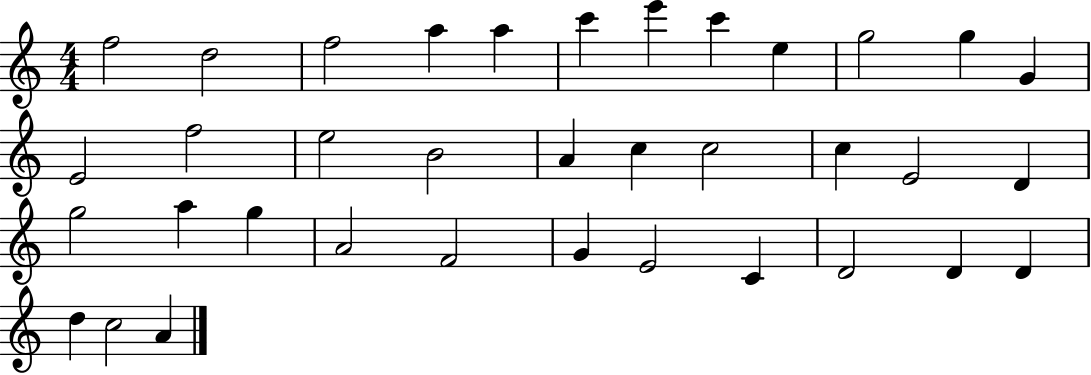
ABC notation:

X:1
T:
M:4/4
L:1/8
K:C
f4 d4 | f4 a2 a2 | c'2 e'2 c'2 e2 | g4 g2 G2 |
E4 f4 | e4 B4 | A2 c2 c4 | c2 E4 D2 |
g4 a2 g2 | A4 F4 | G2 E4 C2 | D4 D2 D2 |
d2 c4 A2 |]